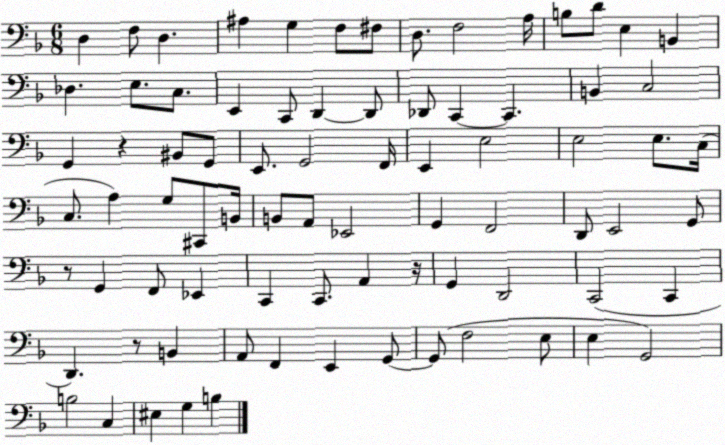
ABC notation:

X:1
T:
M:6/8
L:1/8
K:F clef=bass
D,2 F, D,3 | ^A,2 G,2 F, ^F, | D,3/2 F,4 A,/2 | =B, D E,2 =B,,2 |
_D,3 E,3/2 C,3/2 | E,,2 C,, D,,2- D,, | _D,, C,,2- C,,3 | =B,,2 C,4 |
G,,2 z2 ^B,, G,, | E,,3/2 G,,4 F,,/2 | E,,2 E,4 | E,4 E,3/2 (C,/2 |
C,3/2 A,2) G, ^C,, =B,,/2 | =B,, A,, _E,,4 | G,,2 F,,4 | D,, E,,4 G,, |
z G,,2 F,, _E,,2 | C,,2 C,,3/2 A,,2 z/2 | G,,2 D,,4 | (C,,4 C,,2 |
D,,3) z =B,,2 | A,, F,,2 E,,2 G,,- | (G,, F,4 E, | E,2 G,,4) |
=B,4 C,2 | ^E,2 G,2 =B,2 |]